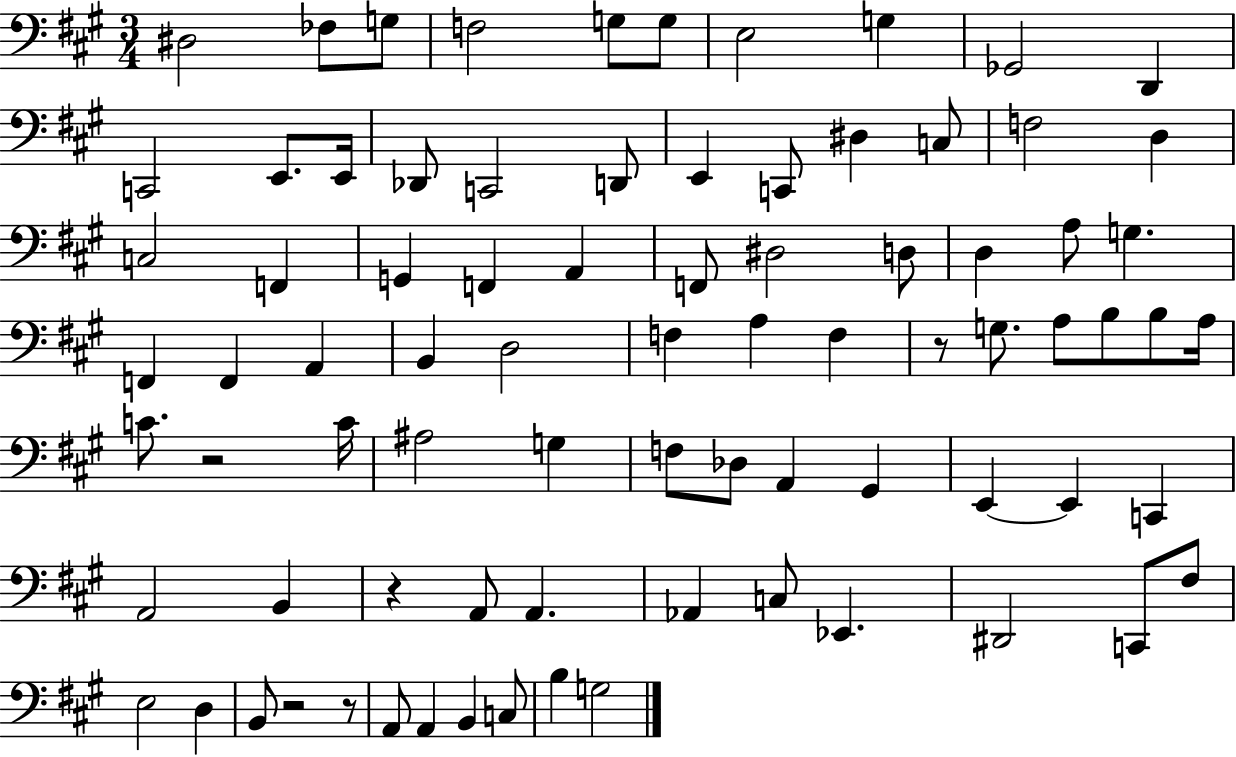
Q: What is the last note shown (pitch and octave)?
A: G3